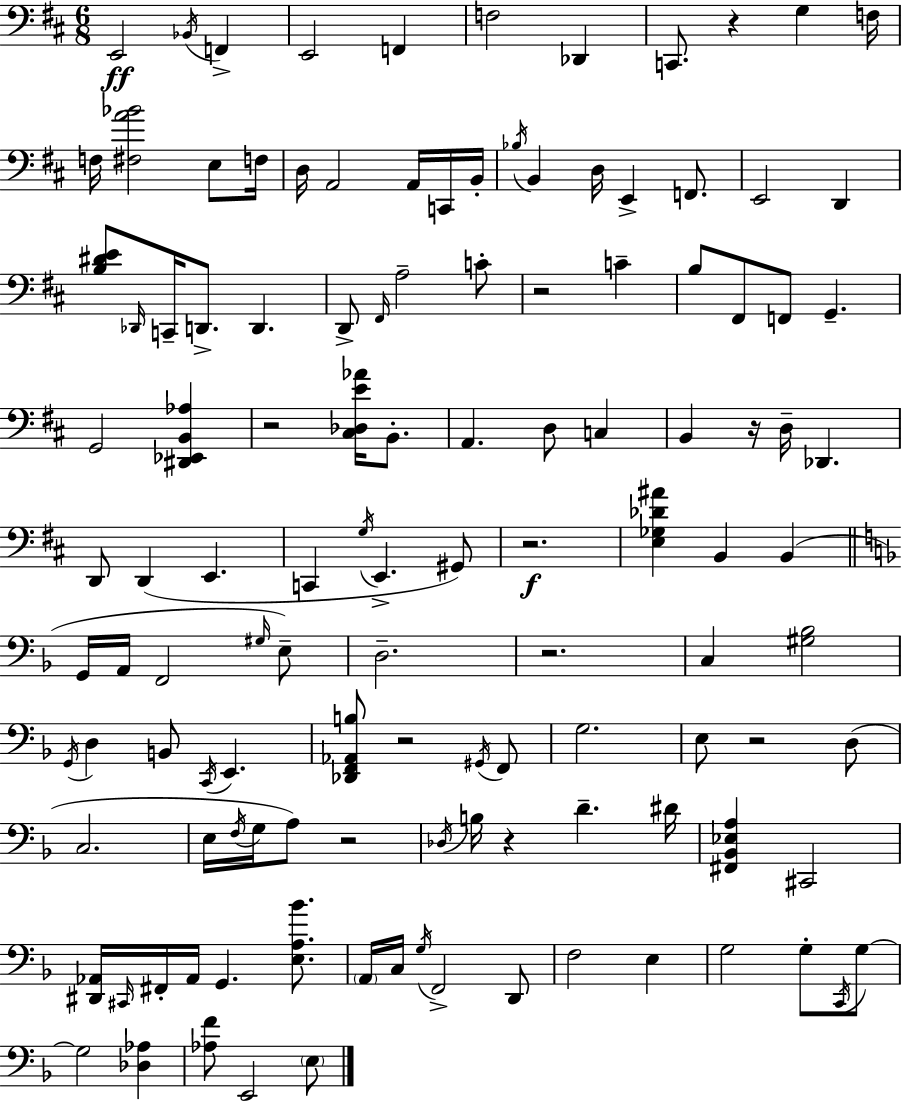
E2/h {Bb2/s} F2/q E2/h F2/q F3/h Db2/q C2/e. R/q G3/q F3/s F3/s [F#3,A4,Bb4]/h E3/e F3/s D3/s A2/h A2/s C2/s B2/s {Bb3/s} B2/q D3/s E2/q F2/e. E2/h D2/q [B3,D#4,E4]/e {Db2/s} C2/s D2/e. D2/q. D2/e {F#2/s} A3/h C4/e R/h C4/q B3/e F#2/e F2/e G2/q. G2/h [D#2,Eb2,B2,Ab3]/q R/h [C#3,Db3,E4,Ab4]/s B2/e. A2/q. D3/e C3/q B2/q R/s D3/s Db2/q. D2/e D2/q E2/q. C2/q {G3/s} E2/q. G#2/e R/h. [E3,Gb3,Db4,A#4]/q B2/q B2/q G2/s A2/s F2/h {G#3/s} E3/e D3/h. R/h. C3/q [G#3,Bb3]/h {G2/s} D3/q B2/e {C2/s} E2/q. [Db2,F2,Ab2,B3]/e R/h {G#2/s} F2/e G3/h. E3/e R/h D3/e C3/h. E3/s {F3/s} G3/s A3/e R/h {Db3/s} B3/s R/q D4/q. D#4/s [F#2,Bb2,Eb3,A3]/q C#2/h [D#2,Ab2]/s {C#2/s} F#2/s Ab2/s G2/q. [E3,A3,Bb4]/e. A2/s C3/s {G3/s} F2/h D2/e F3/h E3/q G3/h G3/e {C2/s} G3/e G3/h [Db3,Ab3]/q [Ab3,F4]/e E2/h E3/e